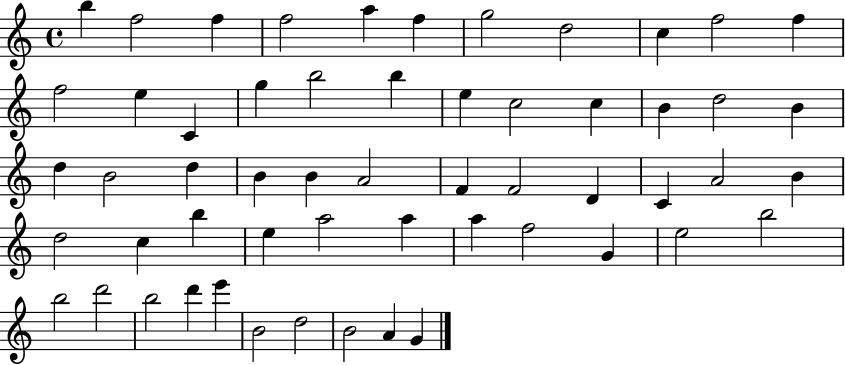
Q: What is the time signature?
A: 4/4